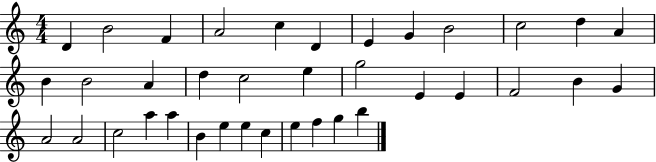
{
  \clef treble
  \numericTimeSignature
  \time 4/4
  \key c \major
  d'4 b'2 f'4 | a'2 c''4 d'4 | e'4 g'4 b'2 | c''2 d''4 a'4 | \break b'4 b'2 a'4 | d''4 c''2 e''4 | g''2 e'4 e'4 | f'2 b'4 g'4 | \break a'2 a'2 | c''2 a''4 a''4 | b'4 e''4 e''4 c''4 | e''4 f''4 g''4 b''4 | \break \bar "|."
}